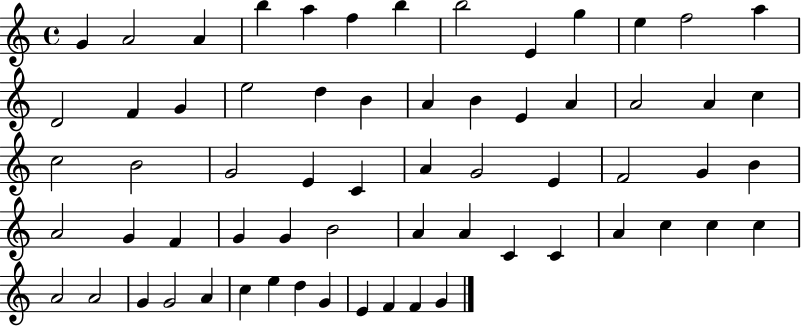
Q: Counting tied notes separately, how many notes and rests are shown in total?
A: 64